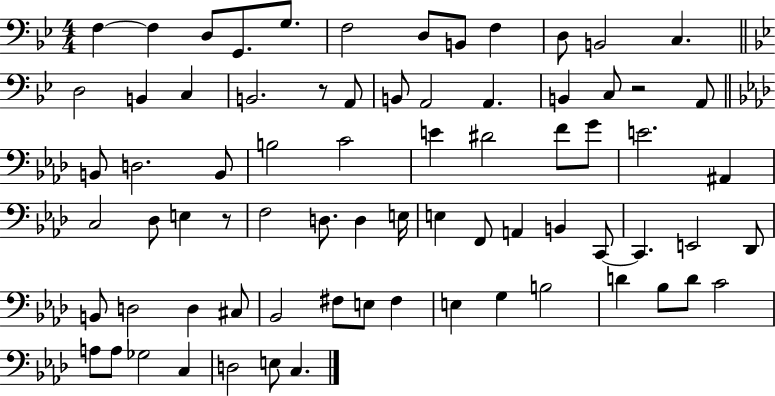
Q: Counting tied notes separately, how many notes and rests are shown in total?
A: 74